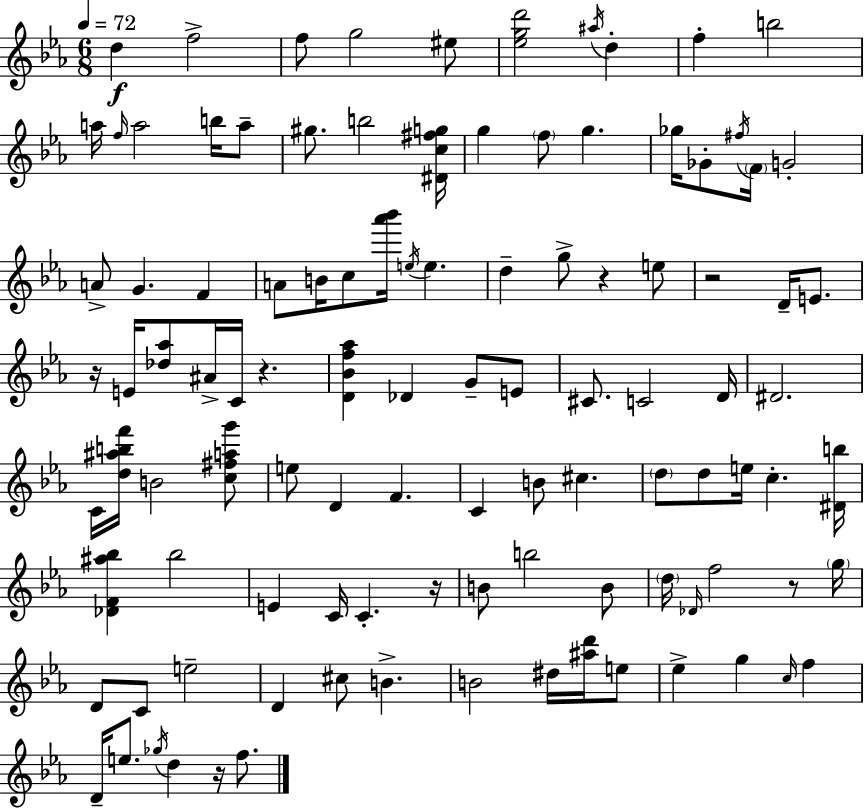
D5/q F5/h F5/e G5/h E#5/e [Eb5,G5,D6]/h {A#5/s} D5/q F5/q B5/h A5/s {F5/s} A5/h B5/s A5/e G#5/e. B5/h [D#4,C5,F#5,G5]/s G5/q F5/e G5/q. Gb5/s Gb4/e {F#5/s} F4/s G4/h A4/e G4/q. F4/q A4/e B4/s C5/e [Ab6,Bb6]/s {E5/s} E5/q. D5/q G5/e R/q E5/e R/h D4/s E4/e. R/s E4/s [Db5,Ab5]/e A#4/s C4/s R/q. [D4,Bb4,F5,Ab5]/q Db4/q G4/e E4/e C#4/e. C4/h D4/s D#4/h. C4/s [D5,A#5,B5,F6]/s B4/h [C5,F#5,A5,G6]/e E5/e D4/q F4/q. C4/q B4/e C#5/q. D5/e D5/e E5/s C5/q. [D#4,B5]/s [Db4,F4,A#5,Bb5]/q Bb5/h E4/q C4/s C4/q. R/s B4/e B5/h B4/e D5/s {Db4/s} F5/h R/e G5/s D4/e C4/e E5/h D4/q C#5/e B4/q. B4/h D#5/s [A#5,D6]/s E5/e Eb5/q G5/q {C5/s} F5/q D4/s E5/e. {Gb5/s} D5/q R/s F5/e.